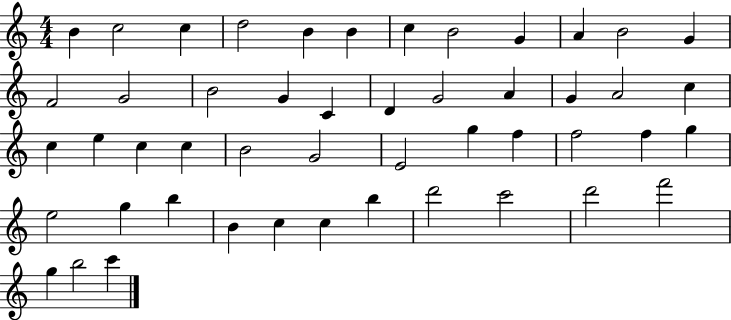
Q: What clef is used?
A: treble